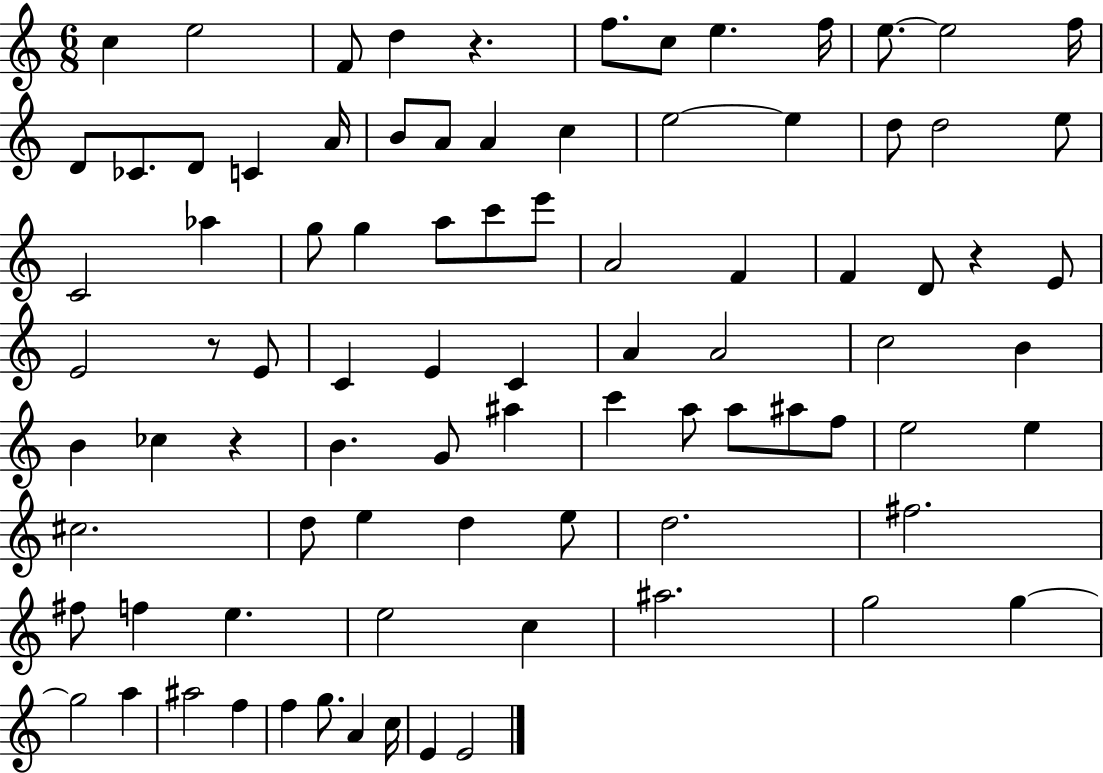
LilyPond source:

{
  \clef treble
  \numericTimeSignature
  \time 6/8
  \key c \major
  c''4 e''2 | f'8 d''4 r4. | f''8. c''8 e''4. f''16 | e''8.~ e''2 f''16 | \break d'8 ces'8. d'8 c'4 a'16 | b'8 a'8 a'4 c''4 | e''2~ e''4 | d''8 d''2 e''8 | \break c'2 aes''4 | g''8 g''4 a''8 c'''8 e'''8 | a'2 f'4 | f'4 d'8 r4 e'8 | \break e'2 r8 e'8 | c'4 e'4 c'4 | a'4 a'2 | c''2 b'4 | \break b'4 ces''4 r4 | b'4. g'8 ais''4 | c'''4 a''8 a''8 ais''8 f''8 | e''2 e''4 | \break cis''2. | d''8 e''4 d''4 e''8 | d''2. | fis''2. | \break fis''8 f''4 e''4. | e''2 c''4 | ais''2. | g''2 g''4~ | \break g''2 a''4 | ais''2 f''4 | f''4 g''8. a'4 c''16 | e'4 e'2 | \break \bar "|."
}